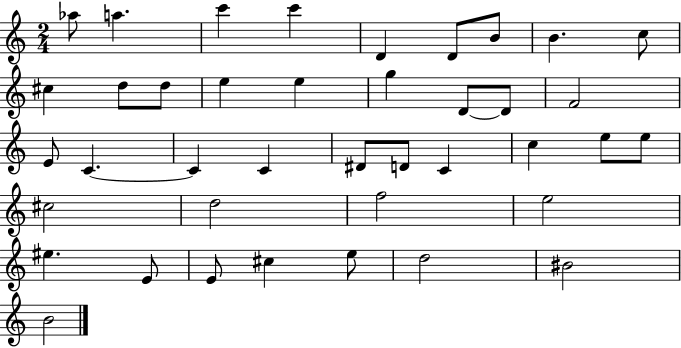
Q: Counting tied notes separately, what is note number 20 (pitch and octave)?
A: C4